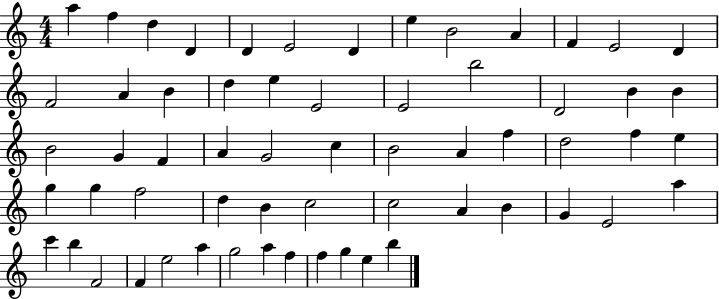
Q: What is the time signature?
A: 4/4